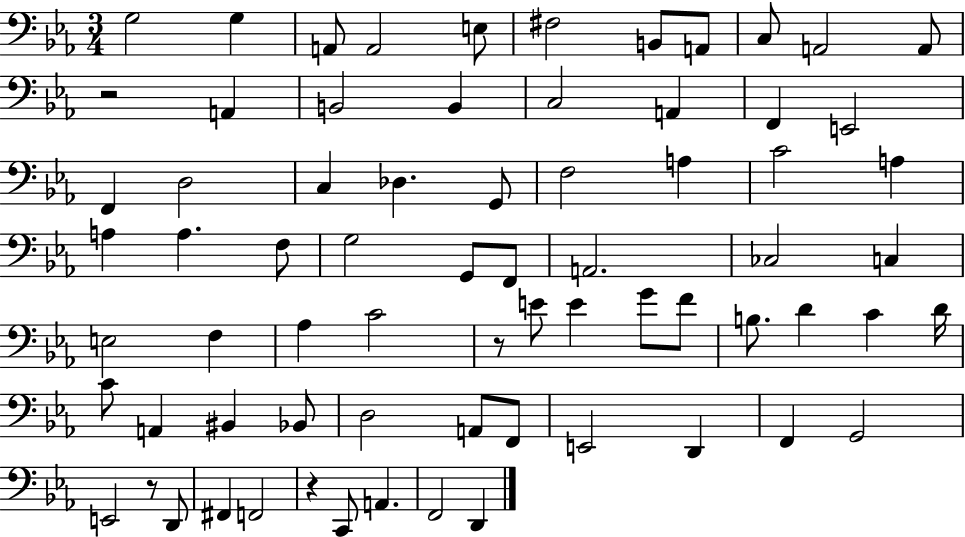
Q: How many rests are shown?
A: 4